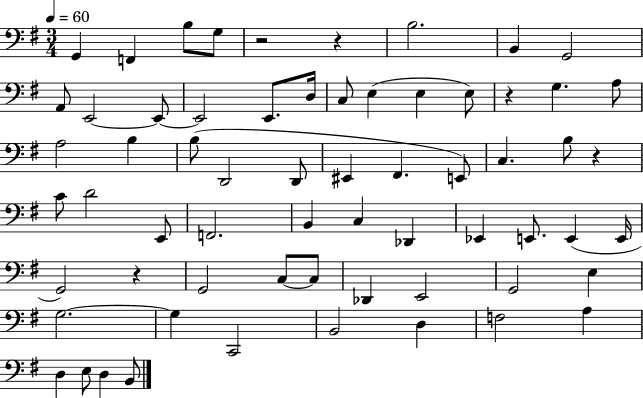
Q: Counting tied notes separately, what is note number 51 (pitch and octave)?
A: C2